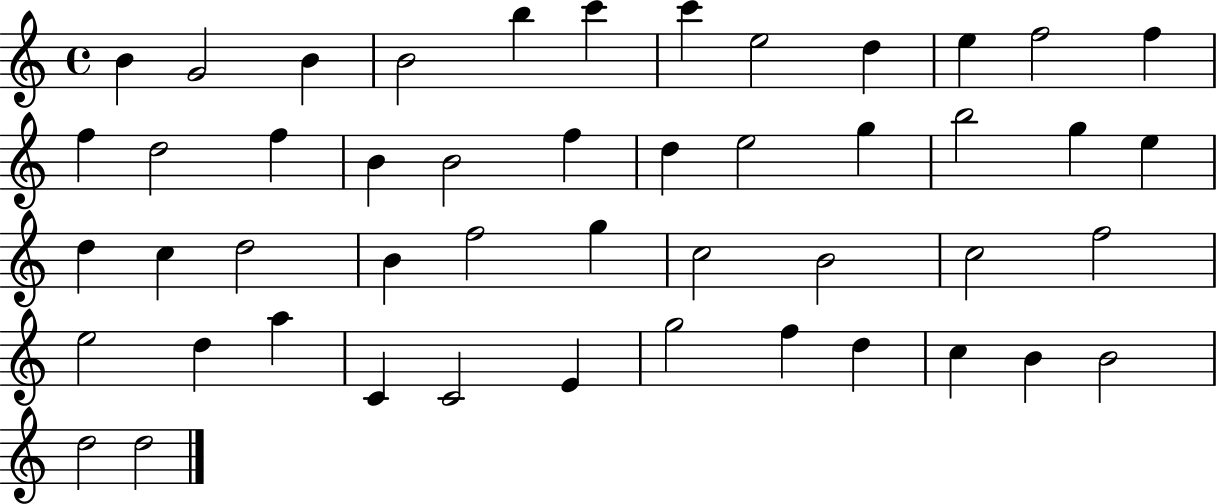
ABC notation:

X:1
T:
M:C
L:1/8
K:C
B2 G4 B2 | B4 b2 c'2 | c'2 e4 d2 | e2 f4 f2 |
f2 d4 f2 | B2 B4 f2 | d2 e4 g2 | b4 g2 e2 |
d2 c2 d4 | B2 f4 g2 | c4 B4 | c4 f4 |
e4 d2 a2 | C2 C4 E2 | g4 f2 d2 | c2 B2 B4 |
d4 d4 |]